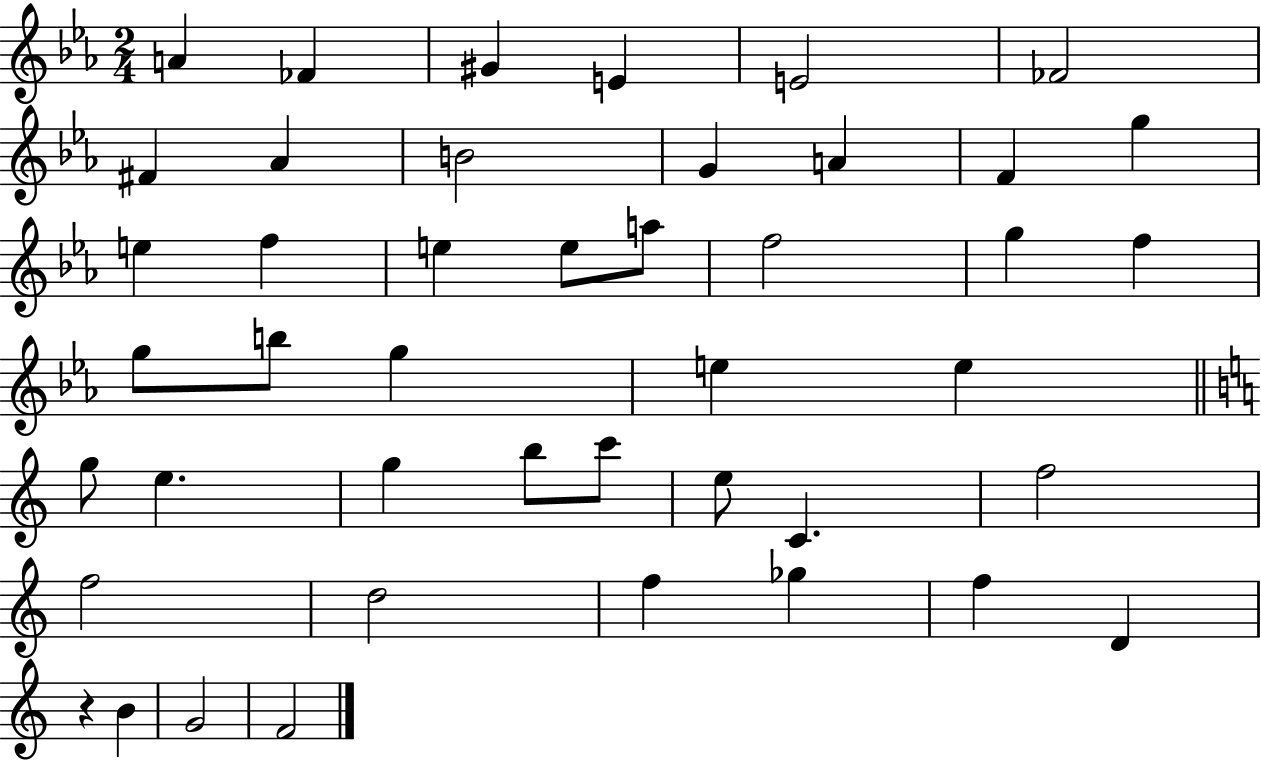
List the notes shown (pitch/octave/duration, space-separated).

A4/q Fb4/q G#4/q E4/q E4/h Fb4/h F#4/q Ab4/q B4/h G4/q A4/q F4/q G5/q E5/q F5/q E5/q E5/e A5/e F5/h G5/q F5/q G5/e B5/e G5/q E5/q E5/q G5/e E5/q. G5/q B5/e C6/e E5/e C4/q. F5/h F5/h D5/h F5/q Gb5/q F5/q D4/q R/q B4/q G4/h F4/h